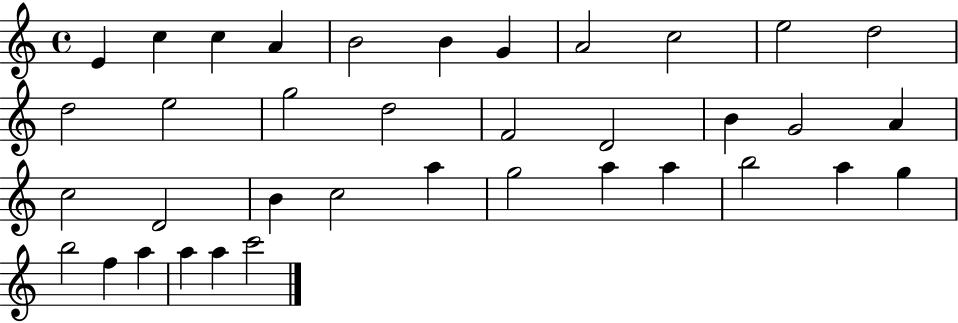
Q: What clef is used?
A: treble